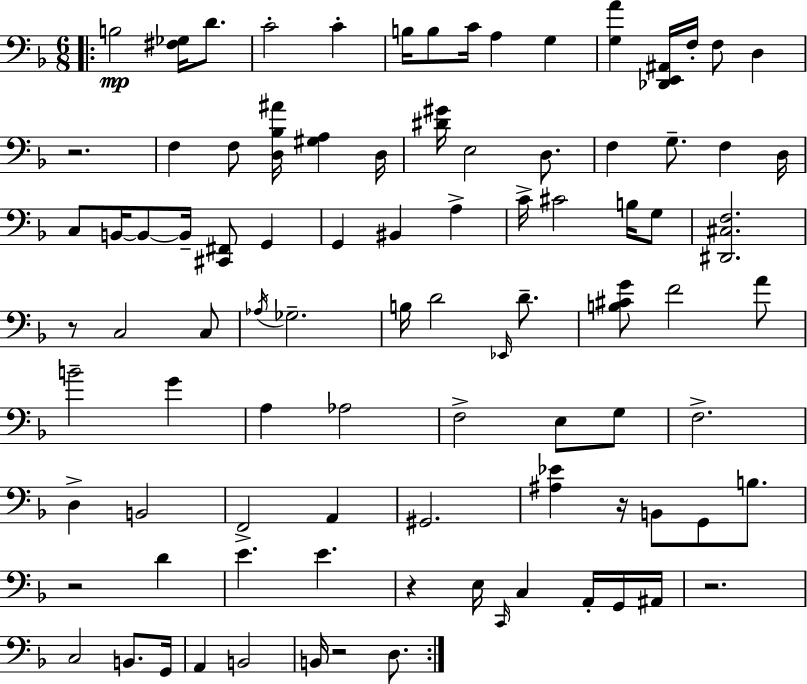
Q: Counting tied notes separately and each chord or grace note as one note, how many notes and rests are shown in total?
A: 92